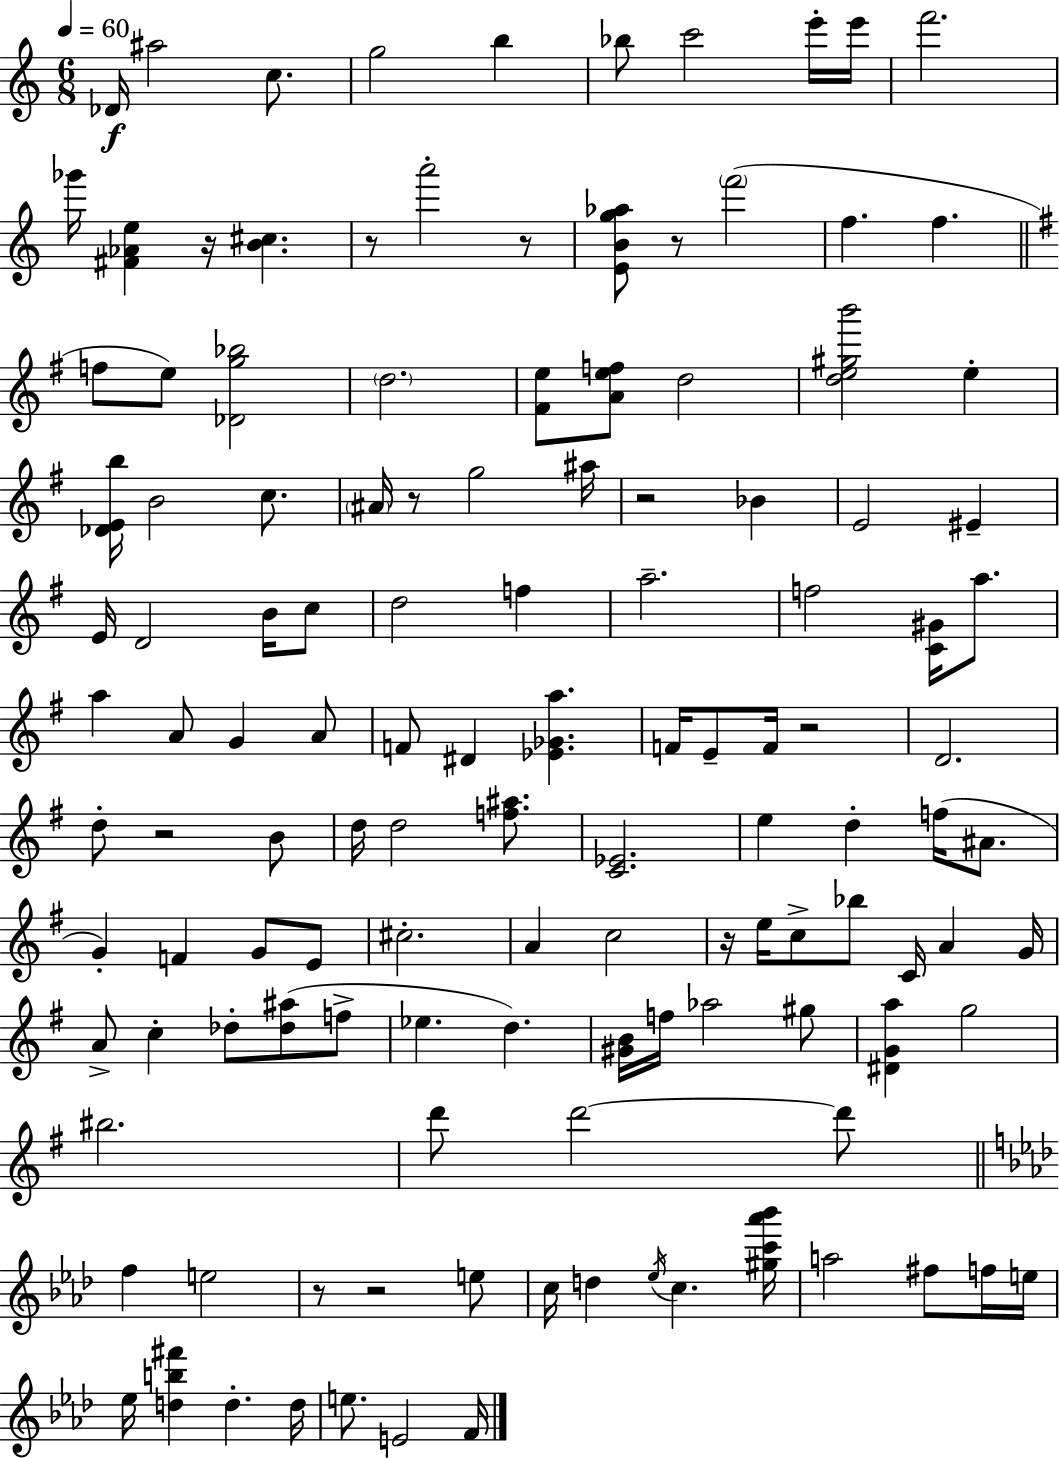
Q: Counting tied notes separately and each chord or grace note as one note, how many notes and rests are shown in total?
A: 127